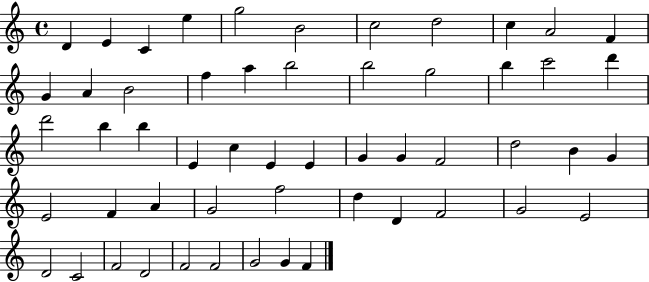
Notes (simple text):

D4/q E4/q C4/q E5/q G5/h B4/h C5/h D5/h C5/q A4/h F4/q G4/q A4/q B4/h F5/q A5/q B5/h B5/h G5/h B5/q C6/h D6/q D6/h B5/q B5/q E4/q C5/q E4/q E4/q G4/q G4/q F4/h D5/h B4/q G4/q E4/h F4/q A4/q G4/h F5/h D5/q D4/q F4/h G4/h E4/h D4/h C4/h F4/h D4/h F4/h F4/h G4/h G4/q F4/q